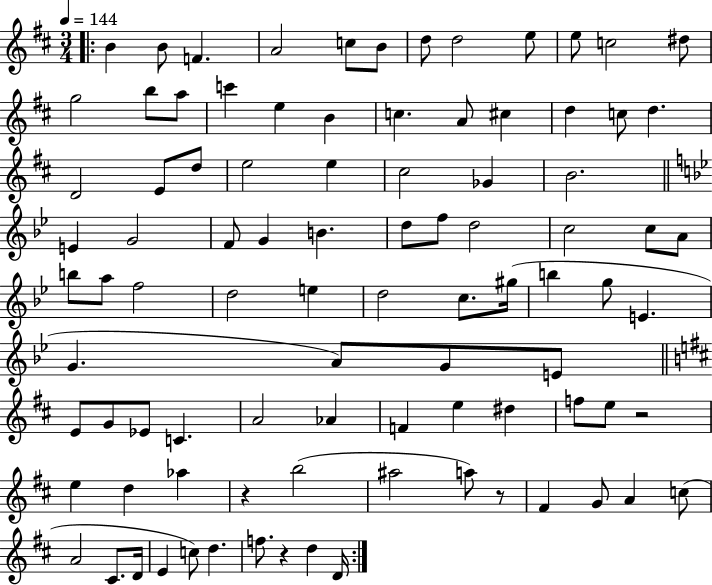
{
  \clef treble
  \numericTimeSignature
  \time 3/4
  \key d \major
  \tempo 4 = 144
  \repeat volta 2 { \bar ".|:" b'4 b'8 f'4. | a'2 c''8 b'8 | d''8 d''2 e''8 | e''8 c''2 dis''8 | \break g''2 b''8 a''8 | c'''4 e''4 b'4 | c''4. a'8 cis''4 | d''4 c''8 d''4. | \break d'2 e'8 d''8 | e''2 e''4 | cis''2 ges'4 | b'2. | \break \bar "||" \break \key g \minor e'4 g'2 | f'8 g'4 b'4. | d''8 f''8 d''2 | c''2 c''8 a'8 | \break b''8 a''8 f''2 | d''2 e''4 | d''2 c''8. gis''16( | b''4 g''8 e'4. | \break g'4. a'8) g'8 e'8 | \bar "||" \break \key d \major e'8 g'8 ees'8 c'4. | a'2 aes'4 | f'4 e''4 dis''4 | f''8 e''8 r2 | \break e''4 d''4 aes''4 | r4 b''2( | ais''2 a''8) r8 | fis'4 g'8 a'4 c''8( | \break a'2 cis'8. d'16 | e'4 c''8) d''4. | f''8. r4 d''4 d'16 | }
}